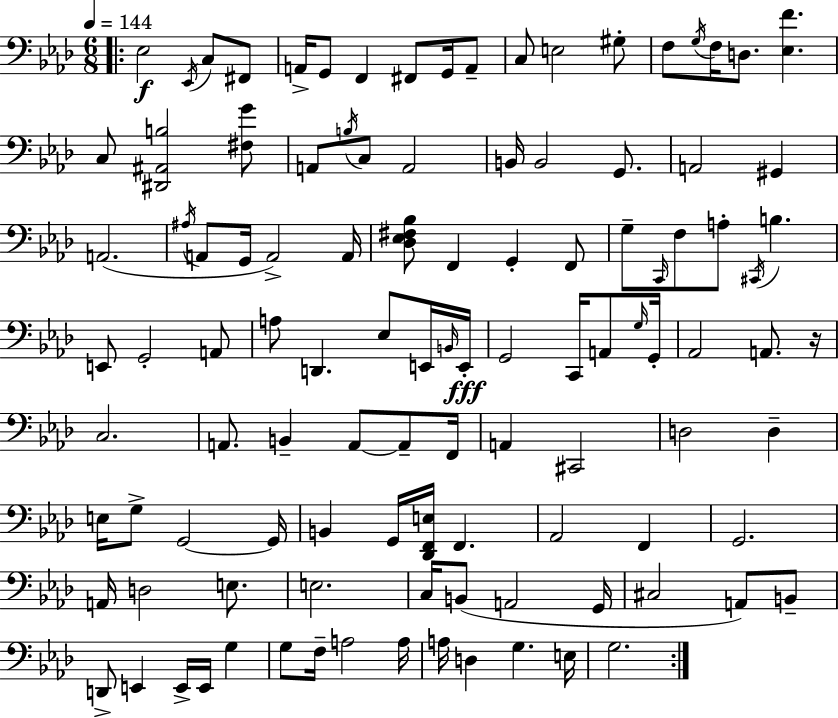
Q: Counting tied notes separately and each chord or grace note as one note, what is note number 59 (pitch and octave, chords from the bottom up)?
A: G3